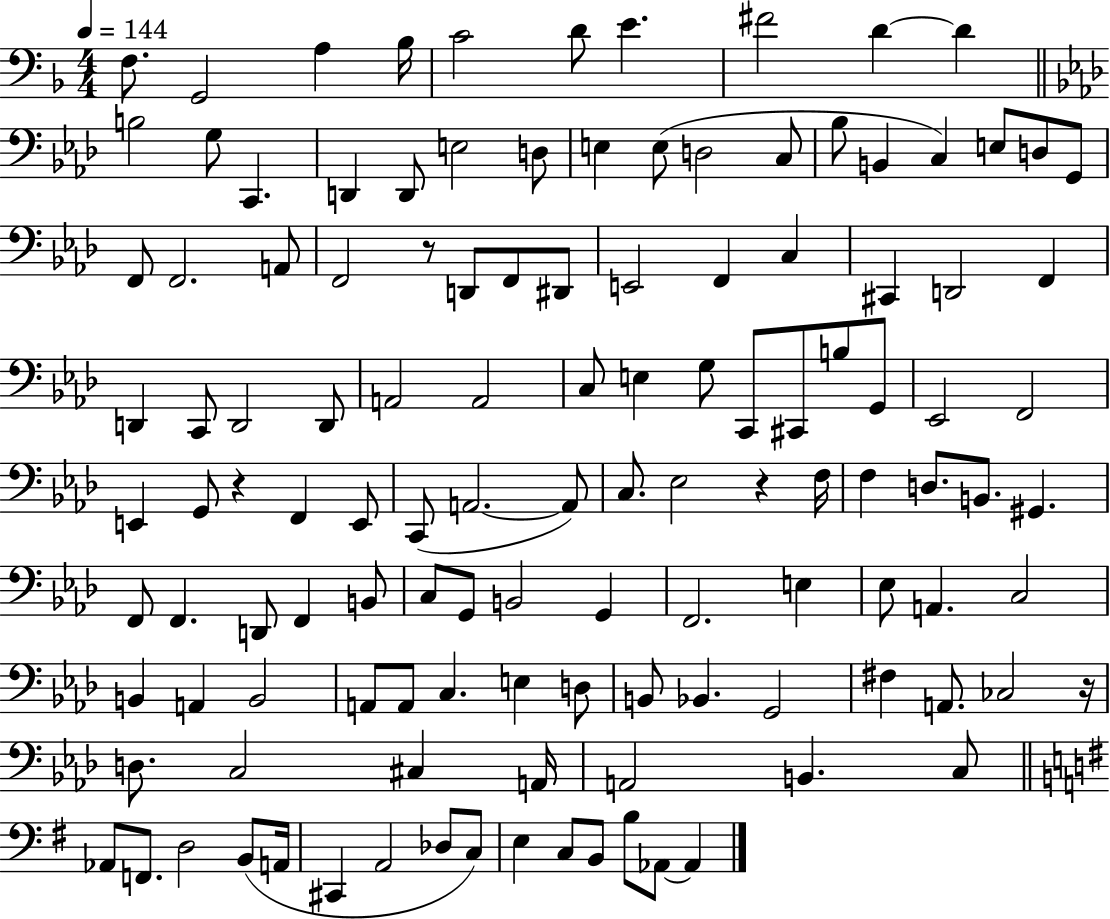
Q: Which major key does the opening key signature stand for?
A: F major